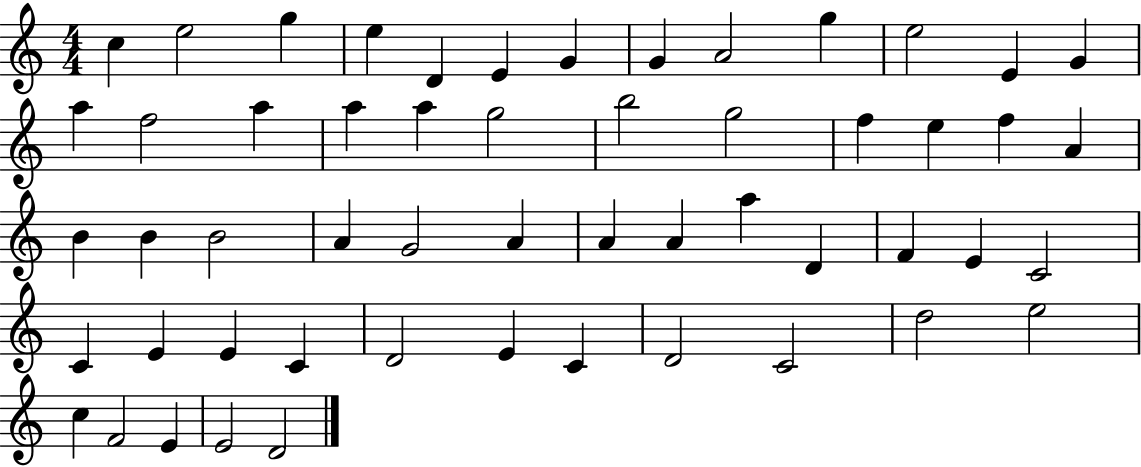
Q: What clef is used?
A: treble